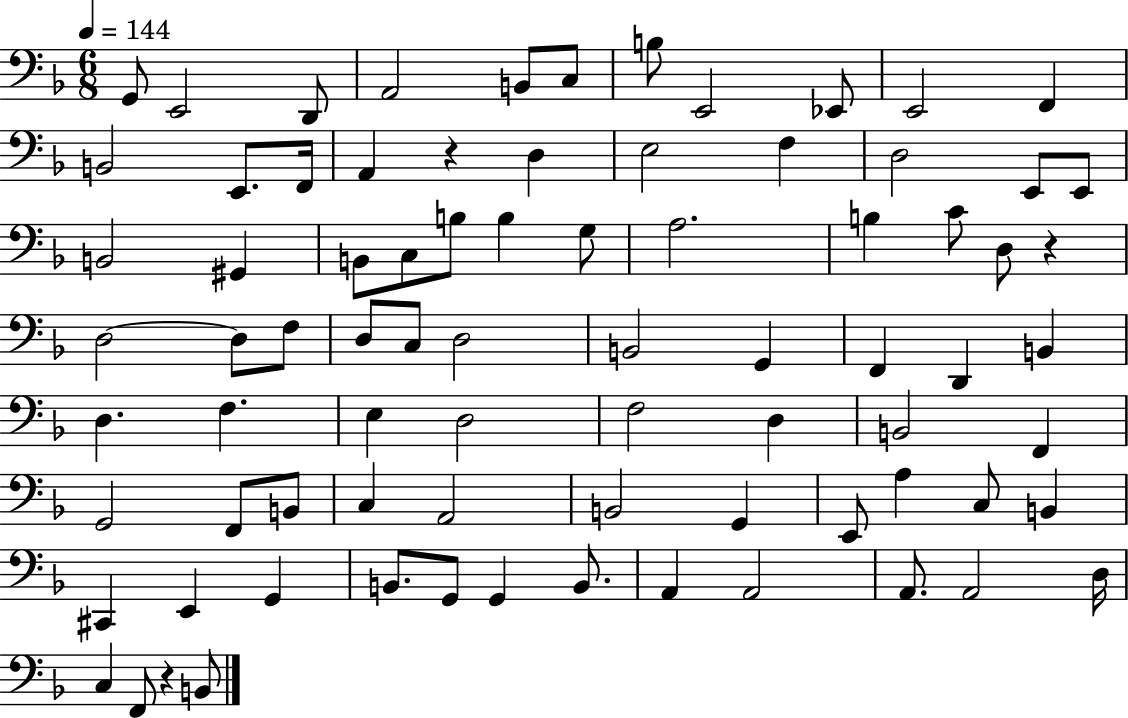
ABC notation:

X:1
T:
M:6/8
L:1/8
Q:1/4=144
K:F clef=bass
G,, E,,4 D,, | A,,4 =B,, C, | =B, E,,4 _E,, | E,,4 F,,2 |
=B,,4 E,,3/2 F,,/2 | A,,2 z2 D,2 | E,4 F,2 | D,4 E,, E,, |
=B,,4 ^G,,2 | =B,, C, =B, =B,2 G, | A,6 | =B,2 C D, z2 |
D,4- D, F, | D, C, D,4 | =B,,4 G,,2 | F,,2 D,,2 =B,,2 |
D,3 F,3 | E,2 D,4 | F,4 D,2 | =B,,4 F,,2 |
G,,4 F,, =B,, | C,2 A,,4 | =B,,4 G,,2 | E,, A,2 C, =B,,2 |
^C,,2 E,,2 G,,2 | =B,,3/2 G,, G,,2 =B,,3/2 | A,,2 A,,4 | A,,3/2 A,,4 D,/2 |
C,2 F,, z2 =B,, |]